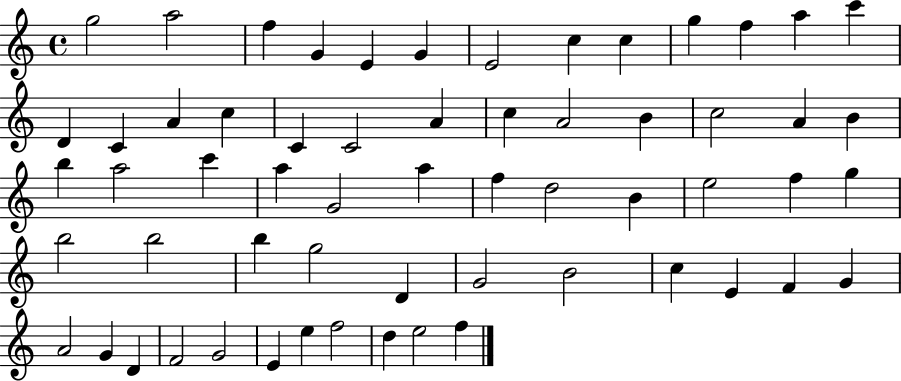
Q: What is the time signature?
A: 4/4